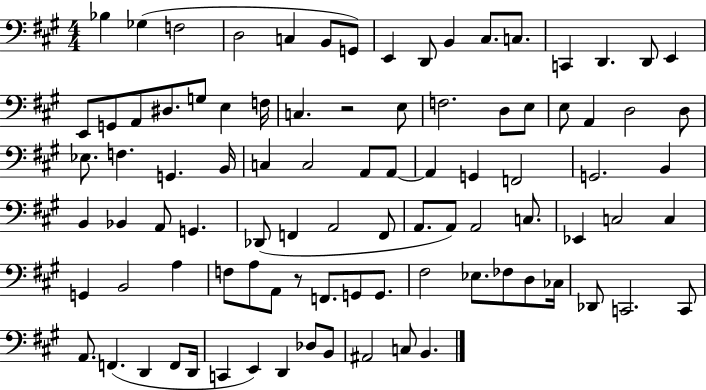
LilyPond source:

{
  \clef bass
  \numericTimeSignature
  \time 4/4
  \key a \major
  bes4 ges4( f2 | d2 c4 b,8 g,8) | e,4 d,8 b,4 cis8. c8. | c,4 d,4. d,8 e,4 | \break e,8 g,8 a,8 dis8. g8 e4 f16 | c4. r2 e8 | f2. d8 e8 | e8 a,4 d2 d8 | \break ees8. f4. g,4. b,16 | c4 c2 a,8 a,8~ | a,4 g,4 f,2 | g,2. b,4 | \break b,4 bes,4 a,8 g,4. | des,8( f,4 a,2 f,8 | a,8. a,8) a,2 c8. | ees,4 c2 c4 | \break g,4 b,2 a4 | f8 a8 a,8 r8 f,8. g,8 g,8. | fis2 ees8. fes8 d8 ces16 | des,8 c,2. c,8 | \break a,8. f,4.( d,4 f,8 d,16 | c,4 e,4) d,4 des8 b,8 | ais,2 c8 b,4. | \bar "|."
}